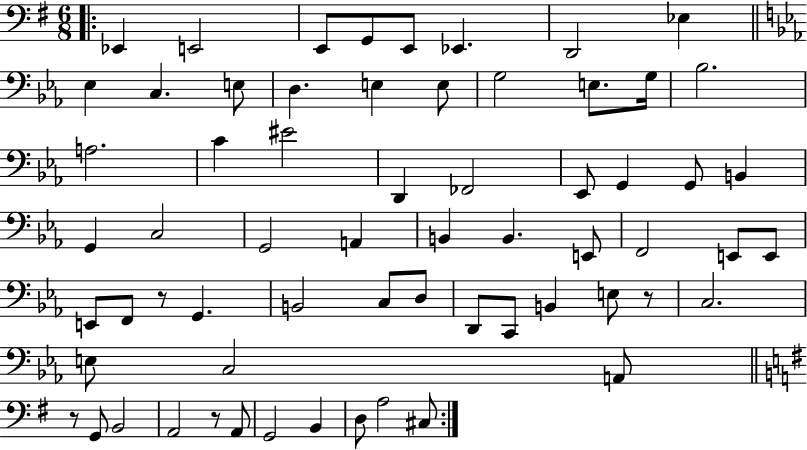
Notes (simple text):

Eb2/q E2/h E2/e G2/e E2/e Eb2/q. D2/h Eb3/q Eb3/q C3/q. E3/e D3/q. E3/q E3/e G3/h E3/e. G3/s Bb3/h. A3/h. C4/q E#4/h D2/q Fb2/h Eb2/e G2/q G2/e B2/q G2/q C3/h G2/h A2/q B2/q B2/q. E2/e F2/h E2/e E2/e E2/e F2/e R/e G2/q. B2/h C3/e D3/e D2/e C2/e B2/q E3/e R/e C3/h. E3/e C3/h A2/e R/e G2/e B2/h A2/h R/e A2/e G2/h B2/q D3/e A3/h C#3/e